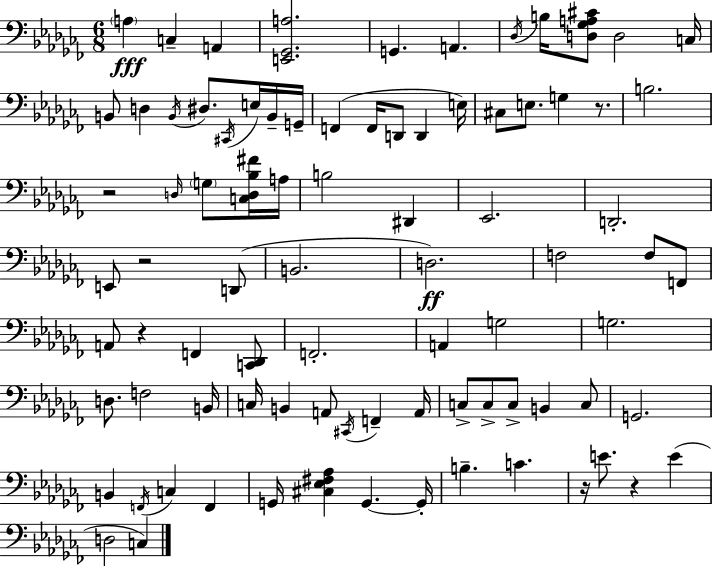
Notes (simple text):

A3/q C3/q A2/q [E2,Gb2,A3]/h. G2/q. A2/q. {Db3/s} B3/s [D3,Gb3,A3,C#4]/e D3/h C3/s B2/e D3/q {B2/s} D#3/e. {C#2/s} E3/s B2/s G2/s F2/q F2/s D2/e D2/q E3/s C#3/e E3/e. G3/q R/e. B3/h. R/h {D3/s} G3/e [C3,D3,Bb3,F#4]/s A3/s B3/h D#2/q Eb2/h. D2/h. E2/e R/h D2/e B2/h. D3/h. F3/h F3/e F2/e A2/e R/q F2/q [C2,Db2]/e F2/h. A2/q G3/h G3/h. D3/e. F3/h B2/s C3/s B2/q A2/e {C#2/s} F2/q A2/s C3/e C3/e C3/e B2/q C3/e G2/h. B2/q {F2/s} C3/q F2/q G2/s [C#3,Eb3,F#3,Ab3]/q G2/q. G2/s B3/q. C4/q. R/s E4/e. R/q E4/q D3/h C3/q